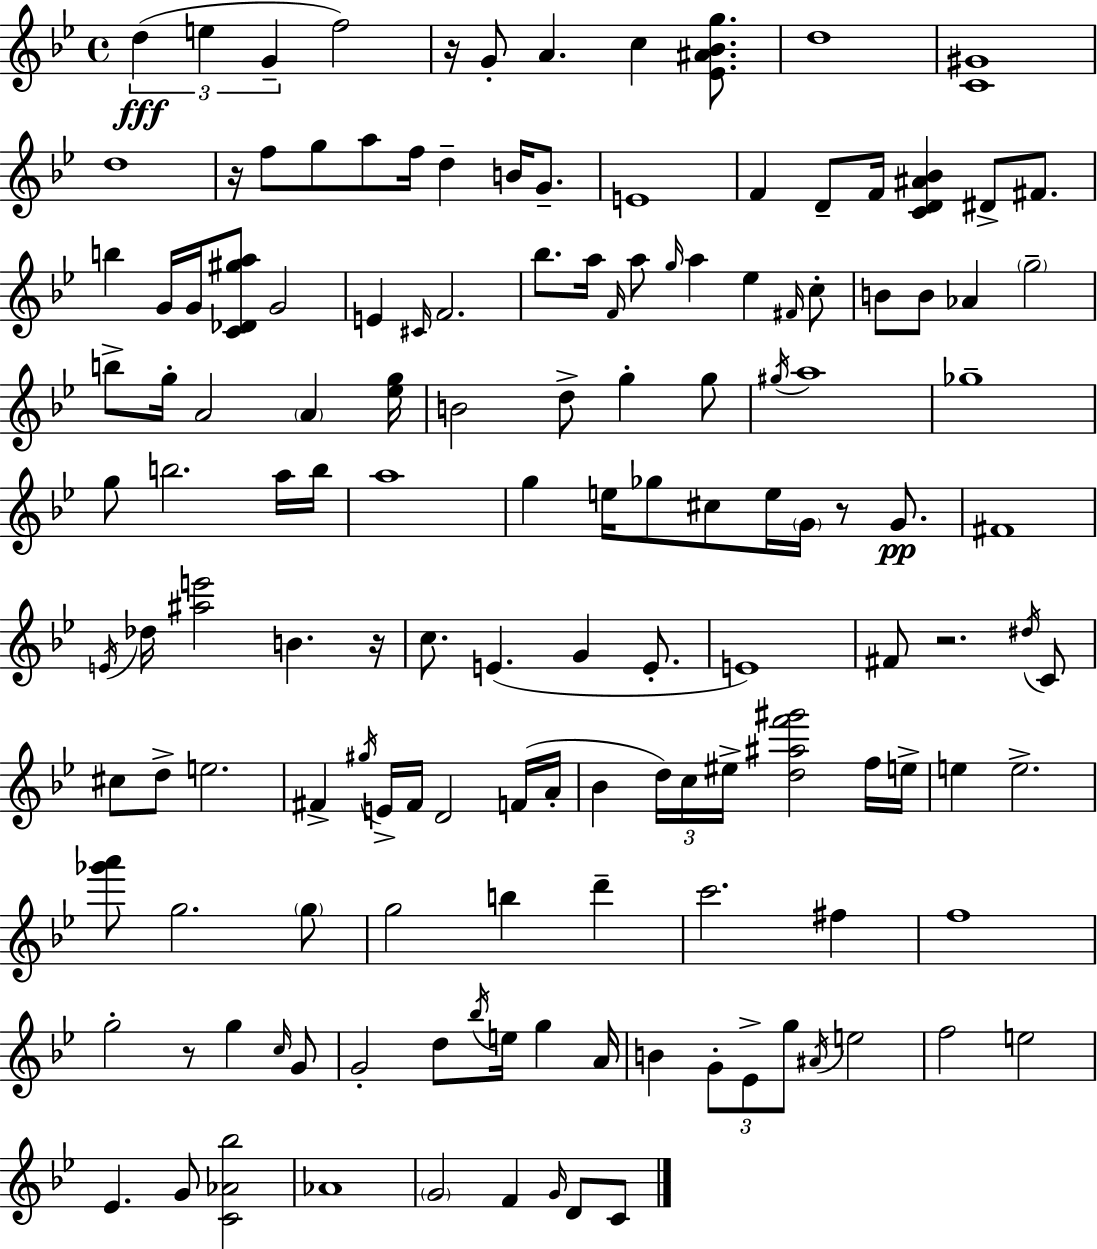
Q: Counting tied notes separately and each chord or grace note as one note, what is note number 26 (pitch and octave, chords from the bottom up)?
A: B5